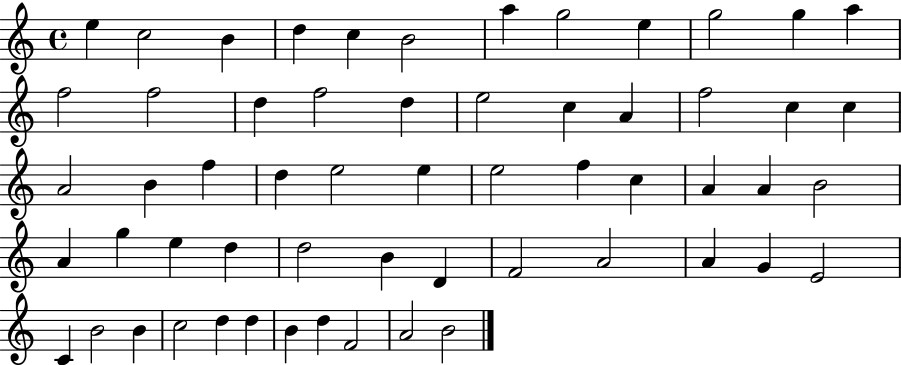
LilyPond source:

{
  \clef treble
  \time 4/4
  \defaultTimeSignature
  \key c \major
  e''4 c''2 b'4 | d''4 c''4 b'2 | a''4 g''2 e''4 | g''2 g''4 a''4 | \break f''2 f''2 | d''4 f''2 d''4 | e''2 c''4 a'4 | f''2 c''4 c''4 | \break a'2 b'4 f''4 | d''4 e''2 e''4 | e''2 f''4 c''4 | a'4 a'4 b'2 | \break a'4 g''4 e''4 d''4 | d''2 b'4 d'4 | f'2 a'2 | a'4 g'4 e'2 | \break c'4 b'2 b'4 | c''2 d''4 d''4 | b'4 d''4 f'2 | a'2 b'2 | \break \bar "|."
}